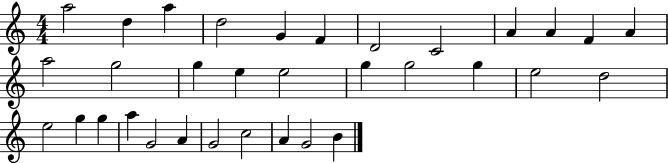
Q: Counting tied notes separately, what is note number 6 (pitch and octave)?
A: F4